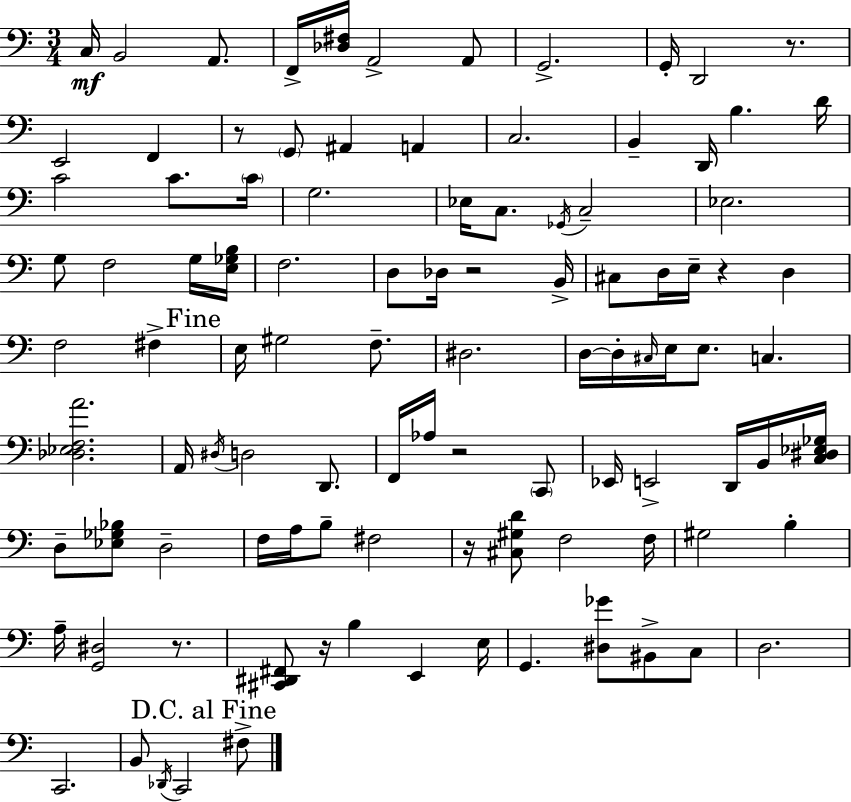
X:1
T:
M:3/4
L:1/8
K:Am clef=bass
!mf!C,/2 B,,4 A,,3/2 | !accent!F,,/2 [_D,^F,]/2 !accent!A,,4 A,, | !accent!G,,6 | .G,,/2 D,,4 z3/2 |
E,,4 F,,2 | z G,, ^A,,2 =A,,2 | C,6 | !tenuto!B,,2 D,,/2 B,3 D/2 |
C4 C3/2 C/2 | G,6 | _E,/2 C,3/2 {/_G,,/2} !tenuto!C,4 | _E,6 |
G, F,4 G,/2 [E,_G,B,]/2 | F,6 | D, _D,/2 z4 !accent!B,,/2 | ^C, D,/2 !tenuto!E,/2 z2 D,2 |
F,4 !accent!^F,2 "^Fine"| E,/2 ^G,4 !tenuto!F,3/2 | ^D,6 | D,/2- .D,/2 {^C,/2} E,/2 E,3/2 =C,3 |
[_D,_E,F,A]6 | A,,/2 {/^D,/2} =D,4 =D,,3/2 | F,,/2 _A,/2 z4 C,, | _E,,/2 !accent!=E,,4 D,,/2 B,,/2 [C,^D,_E,_G,]/2 |
!tenuto!D, [_E,_G,_B,] !tenuto!D,4 | F,/2 A,/2 !tenuto!B, ^F,4 | z/2 [^C,^G,D] F,4 F,/2 | ^G,4 .B,2 |
!tenuto!A,/2 [G,,^D,]4 z3/2 | [^C,,^D,,^F,,] z/2 B,2 E,,2 E,/2 | G,,3 [^D,_G] !accent!^B,, C, | D,6 |
C,,6 | B,, {/_D,,/2} C,,4 !accent!^F, "^D.C. al Fine"|]